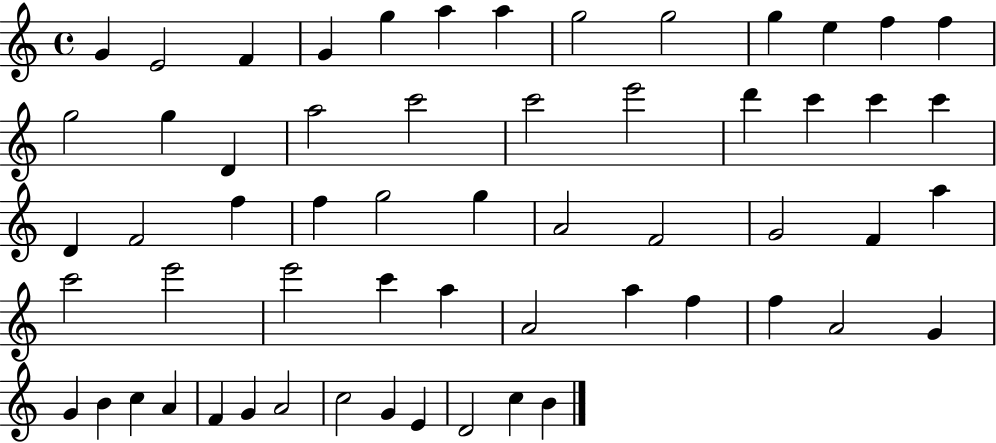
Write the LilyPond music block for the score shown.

{
  \clef treble
  \time 4/4
  \defaultTimeSignature
  \key c \major
  g'4 e'2 f'4 | g'4 g''4 a''4 a''4 | g''2 g''2 | g''4 e''4 f''4 f''4 | \break g''2 g''4 d'4 | a''2 c'''2 | c'''2 e'''2 | d'''4 c'''4 c'''4 c'''4 | \break d'4 f'2 f''4 | f''4 g''2 g''4 | a'2 f'2 | g'2 f'4 a''4 | \break c'''2 e'''2 | e'''2 c'''4 a''4 | a'2 a''4 f''4 | f''4 a'2 g'4 | \break g'4 b'4 c''4 a'4 | f'4 g'4 a'2 | c''2 g'4 e'4 | d'2 c''4 b'4 | \break \bar "|."
}